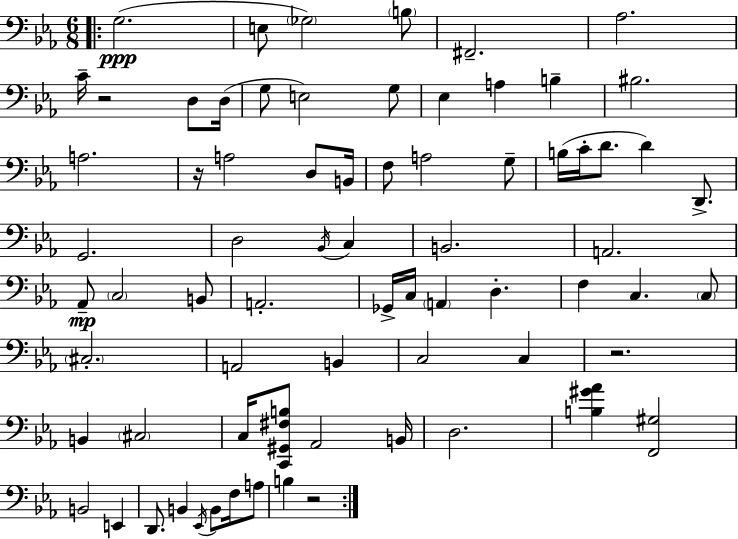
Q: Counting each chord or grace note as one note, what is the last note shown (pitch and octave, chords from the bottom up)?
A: B3